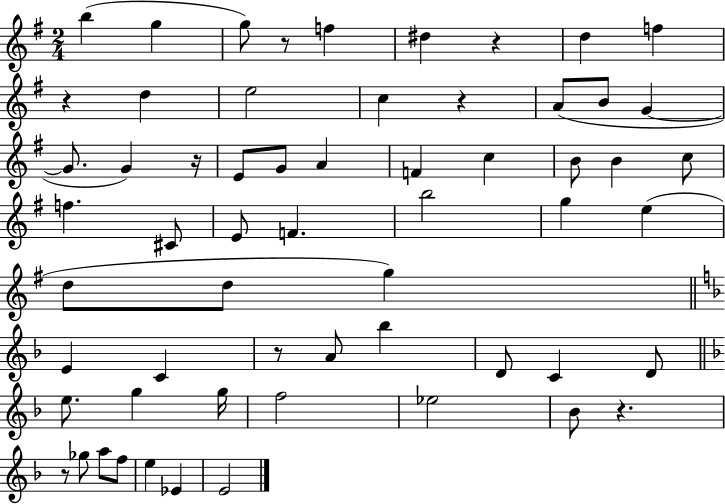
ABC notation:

X:1
T:
M:2/4
L:1/8
K:G
(b2 g2 | g) z =f2 | ^d2 z2 | d2 =f2 |
z2 d2 | e4 | c2 z2 | (A B G2- |
G3/2 G2) z/2 | E G A2 | =F2 c2 | B B2 c |
=f3 ^C | E =F3 | b4 | g2 (e2 |
d d g2) ||
K:F
E2 C2 | z A b2 | D C2 D ||
K:F
e3/2 g2 g/2 | f4 | _e4 | B z3 |
z _g a f | e2 _E2 | E4 |]